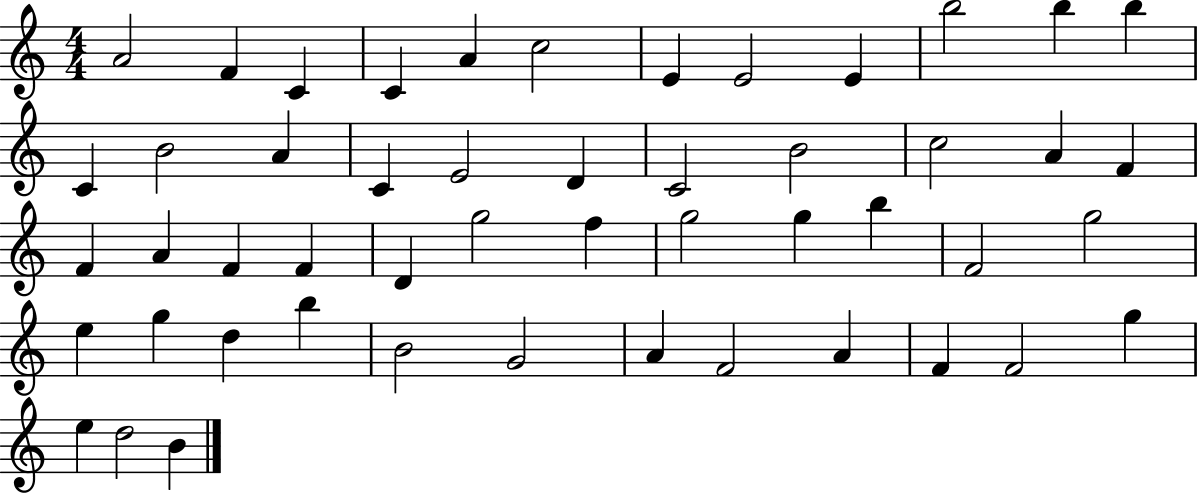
{
  \clef treble
  \numericTimeSignature
  \time 4/4
  \key c \major
  a'2 f'4 c'4 | c'4 a'4 c''2 | e'4 e'2 e'4 | b''2 b''4 b''4 | \break c'4 b'2 a'4 | c'4 e'2 d'4 | c'2 b'2 | c''2 a'4 f'4 | \break f'4 a'4 f'4 f'4 | d'4 g''2 f''4 | g''2 g''4 b''4 | f'2 g''2 | \break e''4 g''4 d''4 b''4 | b'2 g'2 | a'4 f'2 a'4 | f'4 f'2 g''4 | \break e''4 d''2 b'4 | \bar "|."
}